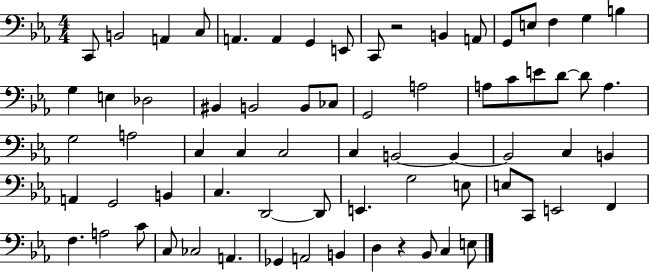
C2/e B2/h A2/q C3/e A2/q. A2/q G2/q E2/e C2/e R/h B2/q A2/e G2/e E3/e F3/q G3/q B3/q G3/q E3/q Db3/h B#2/q B2/h B2/e Cb3/e G2/h A3/h A3/e C4/e E4/e D4/e D4/e A3/q. G3/h A3/h C3/q C3/q C3/h C3/q B2/h B2/q B2/h C3/q B2/q A2/q G2/h B2/q C3/q. D2/h D2/e E2/q. G3/h E3/e E3/e C2/e E2/h F2/q F3/q. A3/h C4/e C3/e Cb3/h A2/q. Gb2/q A2/h B2/q D3/q R/q Bb2/e C3/q E3/e